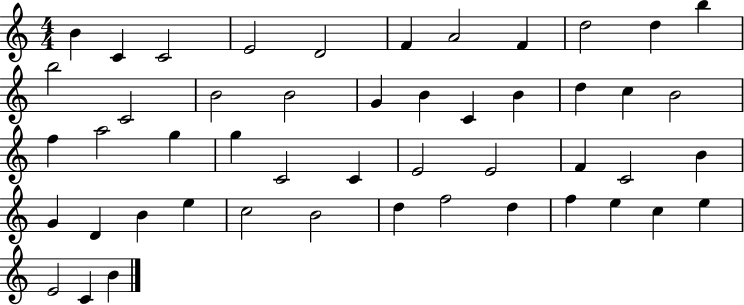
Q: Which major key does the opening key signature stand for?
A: C major